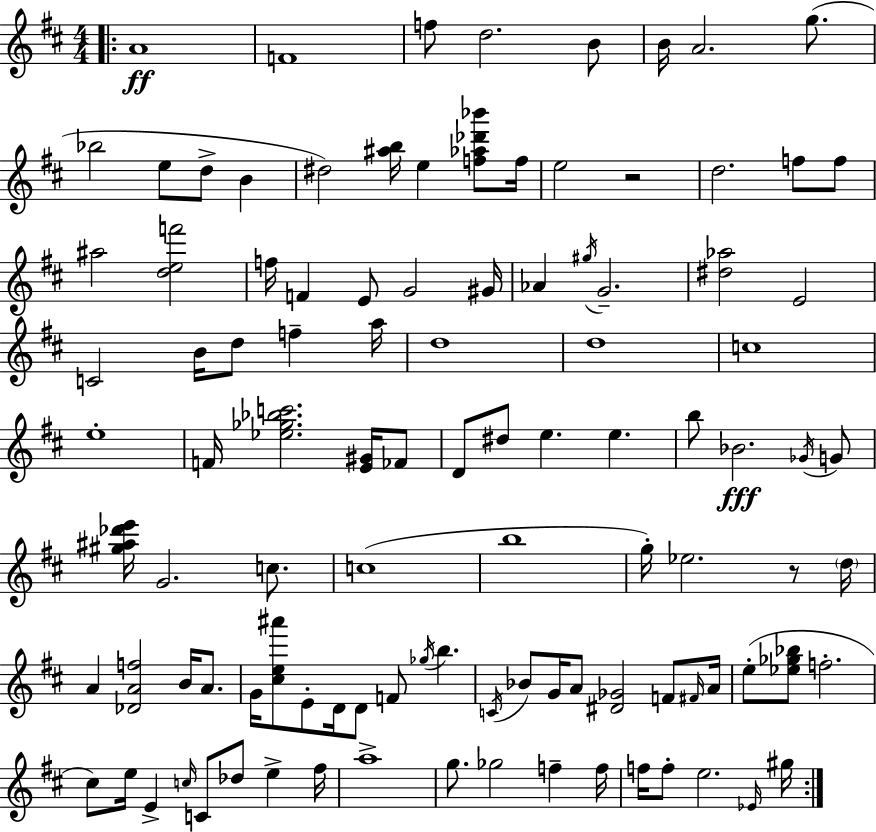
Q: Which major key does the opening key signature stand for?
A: D major